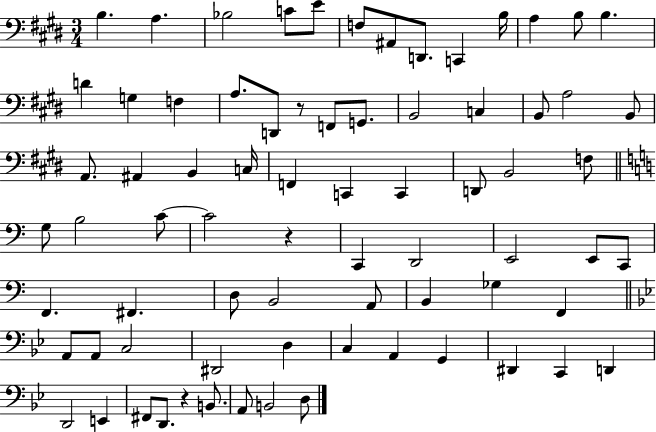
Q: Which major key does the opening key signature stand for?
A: E major